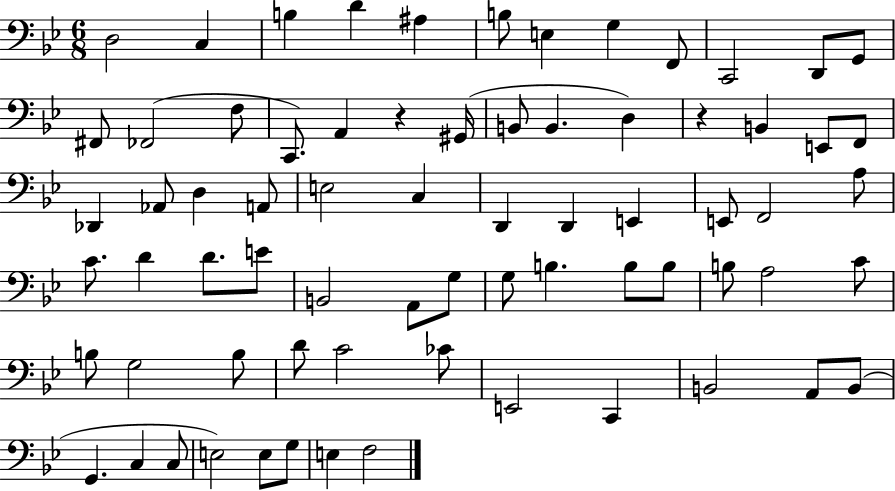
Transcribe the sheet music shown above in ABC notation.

X:1
T:
M:6/8
L:1/8
K:Bb clef=bass
D,4 C,2 | =B,2 D2 ^A,2 | =B, =E,2 G,2 F,, | C,,4 D,, G,, |
^F,, (_F,,4 =F, | C,,3/2) A,,2 z2 (^G,,/2 | =B,, =B,,3 D,2) | z2 =B,,2 =E,, F,, |
_D,,2 _A,, =D,2 =A,, | =E,4 C,2 | D,,2 D,,2 =E,,2 | =E,, F,,4 A, |
C3/2 D2 D3/2 =E | =B,,4 A,, G, | G, =B,3 =B, =B, | =B, A,4 C |
=B, G,4 =B, | D C4 _C | =E,,4 C,,2 | =B,,4 A,, (=B,, |
G,,3 C,2 C, | =E,4) =E, G, | =E,2 F,4 |]